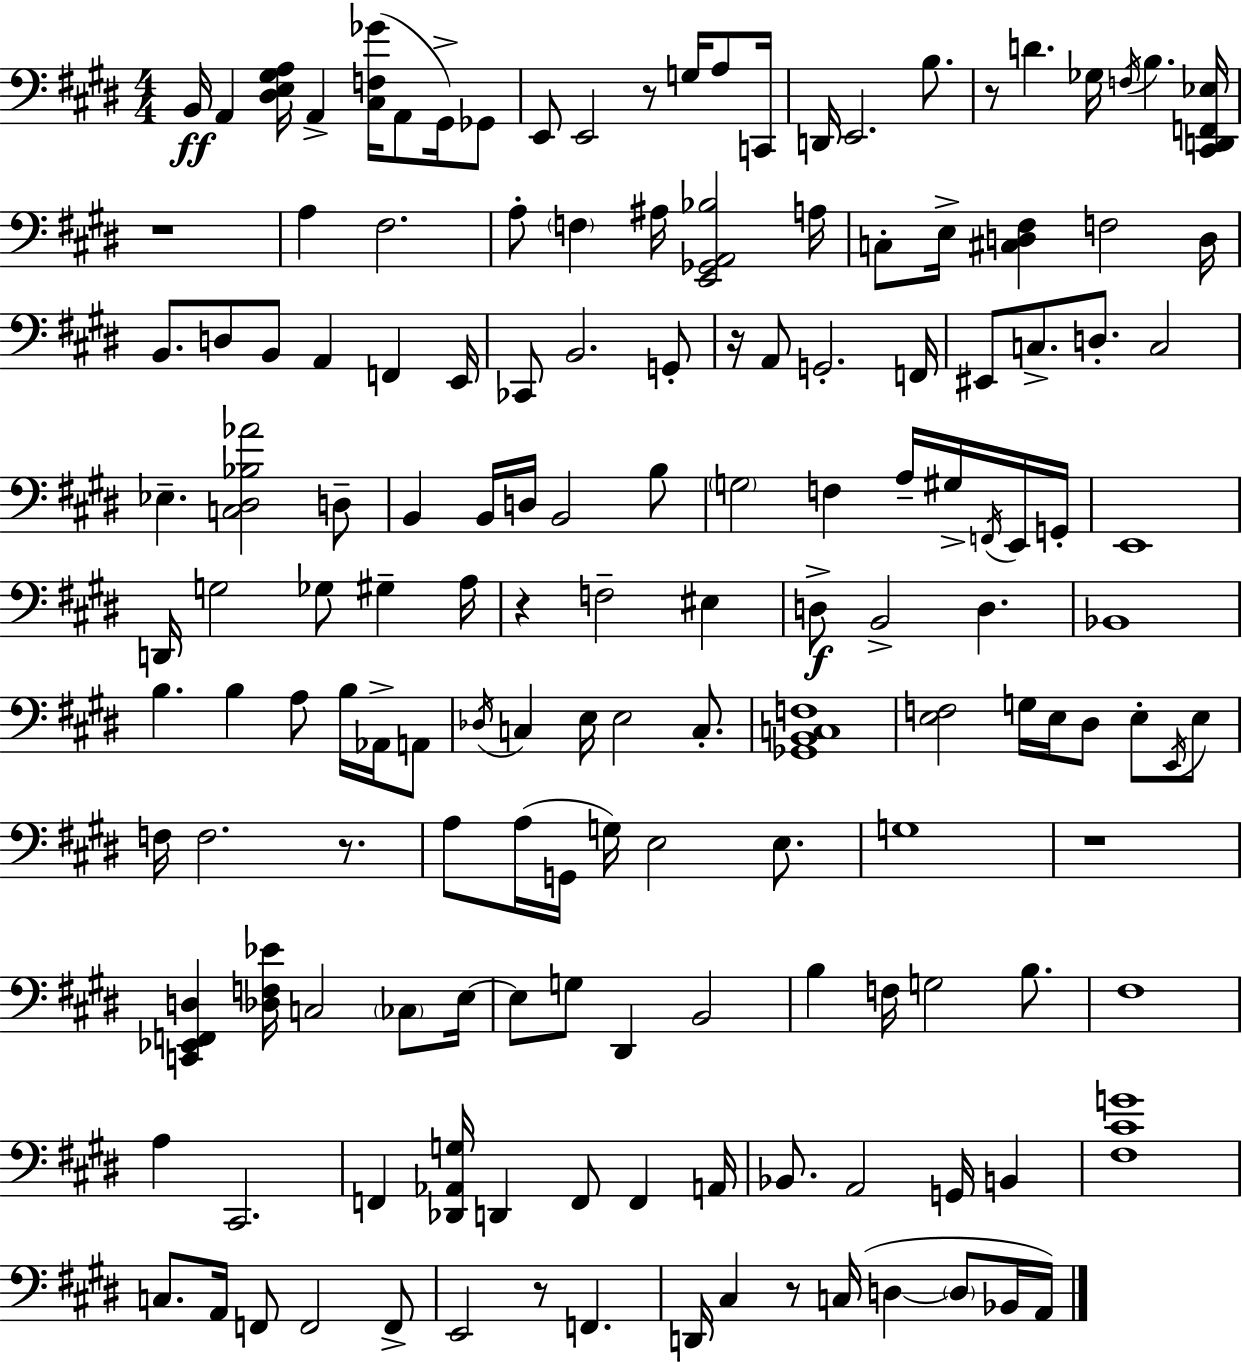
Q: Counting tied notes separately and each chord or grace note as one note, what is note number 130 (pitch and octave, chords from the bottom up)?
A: B2